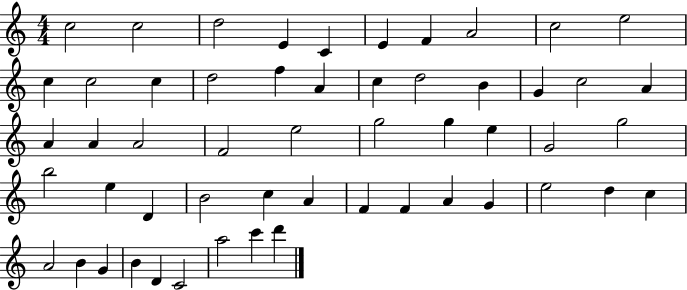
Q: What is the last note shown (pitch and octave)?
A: D6